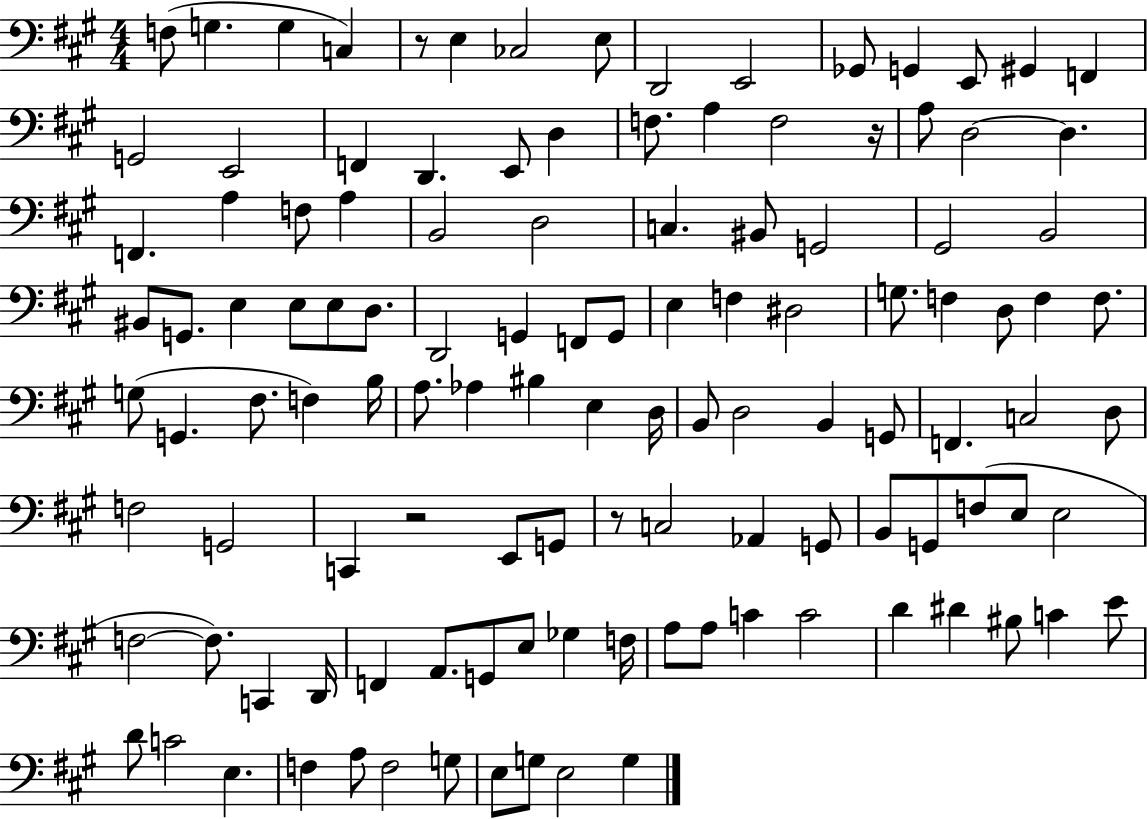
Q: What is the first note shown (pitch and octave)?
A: F3